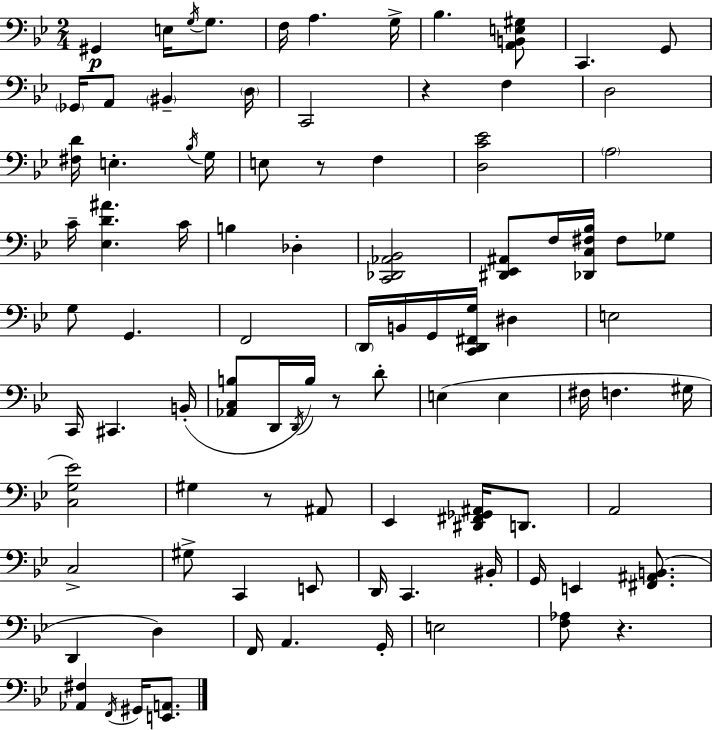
X:1
T:
M:2/4
L:1/8
K:Bb clef=bass
!p!^G,,2 =E,/2 {/=G,/2} =G,3/2 | F,/2 A,3 !accent!G,/2 | B,3 [A,,=B,,=E,^G,] | C,,3 G,, |
_G,,/2 A,, !tenuto!^B,,2 D,/2 | C,,4 | z2 F,2 | D,4 |
[^F,D]/2 .=E,3 {/B,/2} G,/2 | =E, z F,2 | [D,CE]4 | A,4 |
!tenuto!C/2 [E,D^A]3 C/2 | =B,2 ._D,2 | [C,,_D,,_A,,B,,]4 | [^D,,E,,^A,,] F,/2 [_D,,C,^F,B,]/2 ^F, _G, |
G, G,,3 | F,,4 | D,,/2 =B,,/2 G,,/2 [C,,D,,^F,,G,]/2 ^D,2 | =E,4 |
C,,/2 ^C,,3 (.=B,,/2 | [_A,,C,=B,] D,,/2 {/D,,/2} =B,/2) z .D | (=E,2 =E,2 | ^F,/2 =F,3 ^G,/2 |
[C,G,E]4) | ^G,2 z ^A,, | E,,2 [^D,,^F,,_G,,^A,,]/2 =D,,3/2 | A,,4 |
!accent!C,4 | !accent!^G, C,,2 =E,, | D,,/2 C,,3 .^B,,/2 | G,,/2 =E,,2 ([^F,,^A,,=B,,]3/2 |
D,,2 D,2) | F,,/2 A,,3 .G,,/2 | =E,4 | [F,_A,] z3 |
[_A,,^F,]2 {/=F,,/2} ^G,,/2 [=E,,=A,,]3/2 |]